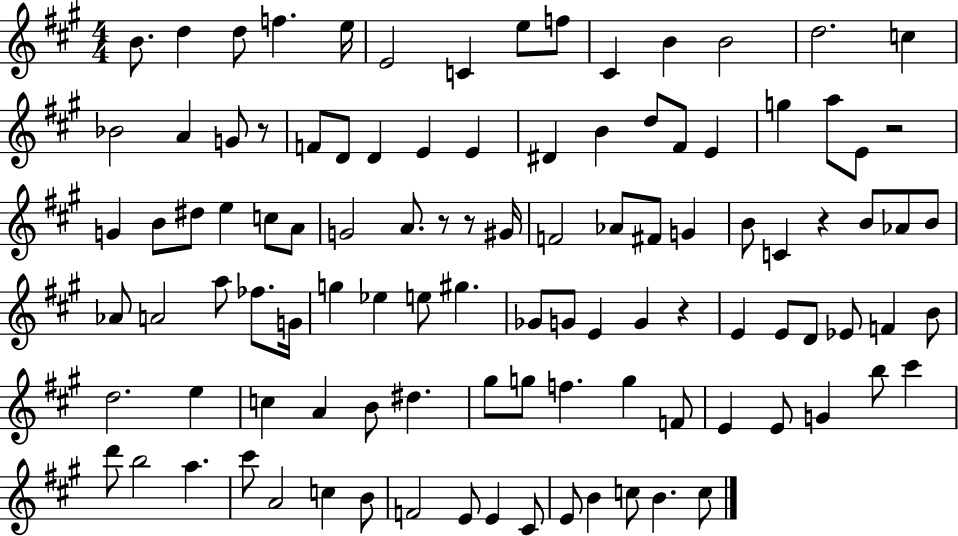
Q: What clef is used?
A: treble